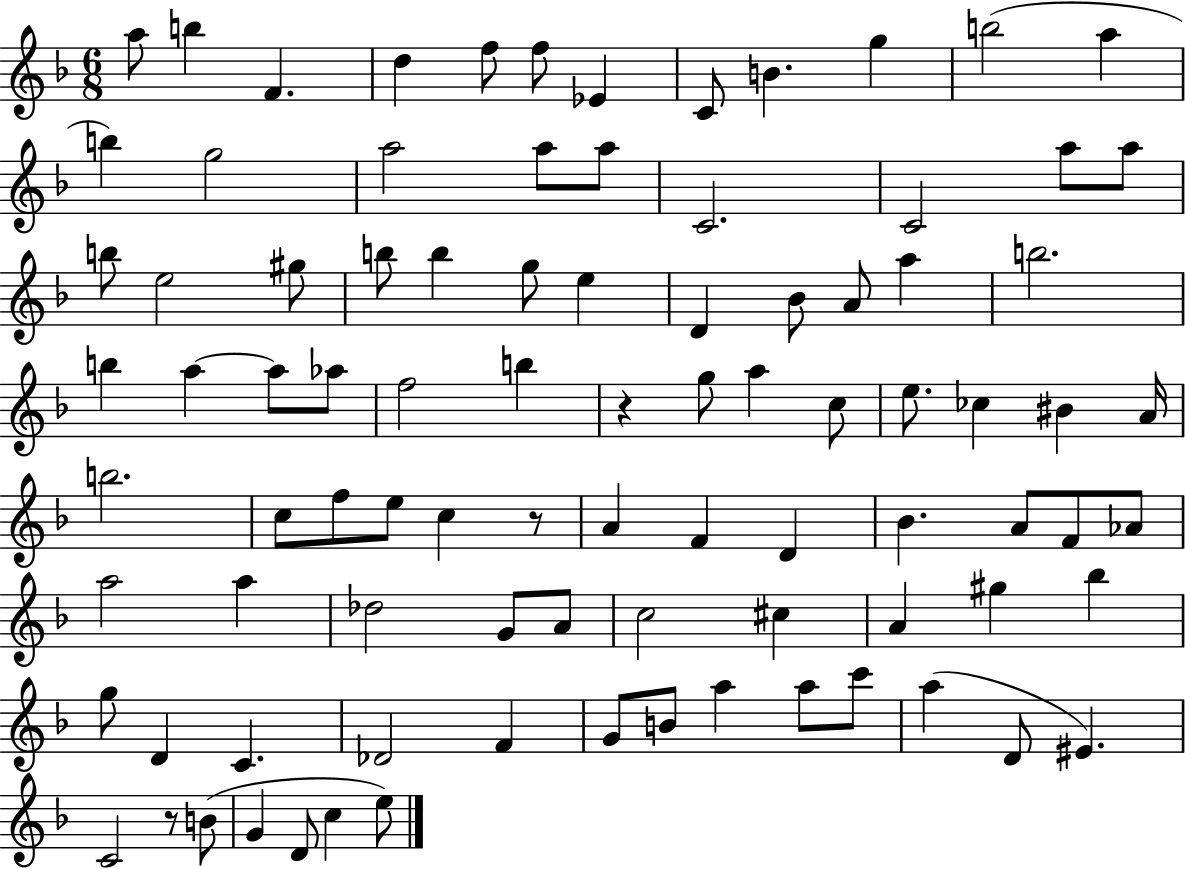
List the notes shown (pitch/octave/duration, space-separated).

A5/e B5/q F4/q. D5/q F5/e F5/e Eb4/q C4/e B4/q. G5/q B5/h A5/q B5/q G5/h A5/h A5/e A5/e C4/h. C4/h A5/e A5/e B5/e E5/h G#5/e B5/e B5/q G5/e E5/q D4/q Bb4/e A4/e A5/q B5/h. B5/q A5/q A5/e Ab5/e F5/h B5/q R/q G5/e A5/q C5/e E5/e. Cb5/q B#4/q A4/s B5/h. C5/e F5/e E5/e C5/q R/e A4/q F4/q D4/q Bb4/q. A4/e F4/e Ab4/e A5/h A5/q Db5/h G4/e A4/e C5/h C#5/q A4/q G#5/q Bb5/q G5/e D4/q C4/q. Db4/h F4/q G4/e B4/e A5/q A5/e C6/e A5/q D4/e E#4/q. C4/h R/e B4/e G4/q D4/e C5/q E5/e